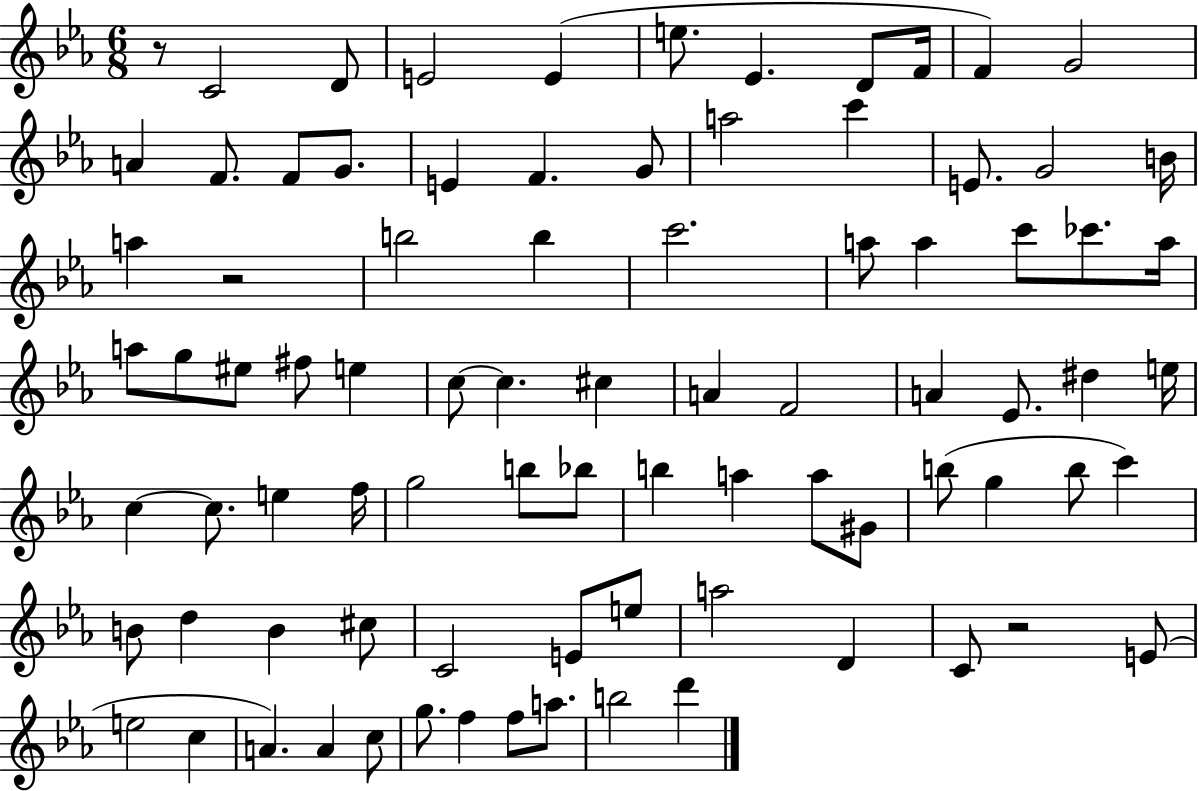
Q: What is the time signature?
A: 6/8